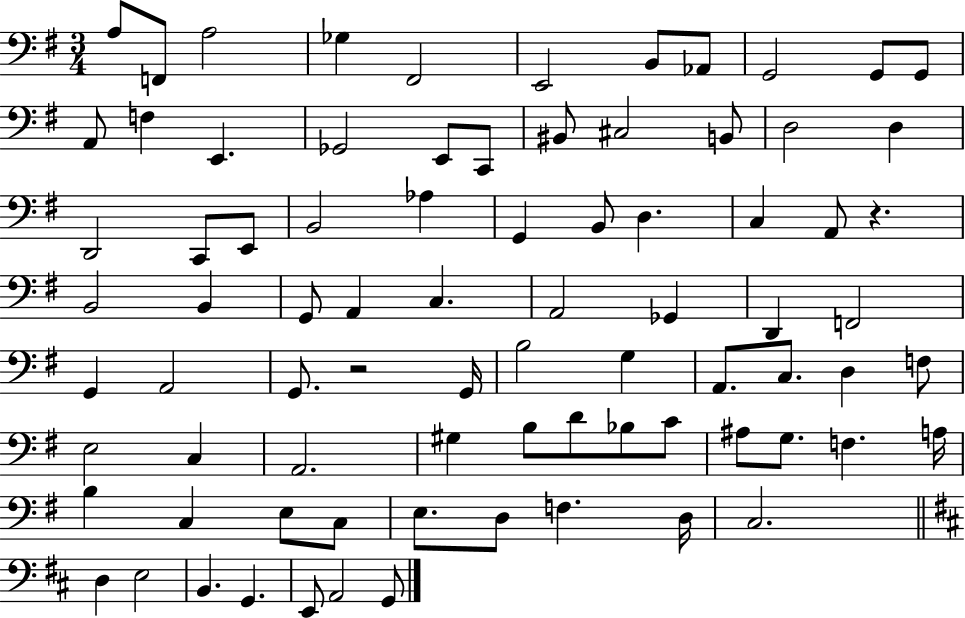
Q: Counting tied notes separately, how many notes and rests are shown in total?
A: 81